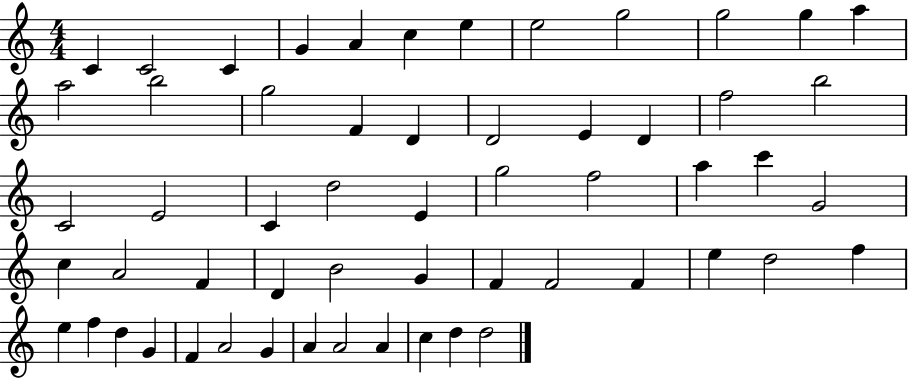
X:1
T:
M:4/4
L:1/8
K:C
C2 C4 C2 | G2 A2 c2 e2 | e4 g4 | g4 g2 a2 |
a4 b4 | g4 F2 D2 | D4 E2 D2 | f4 b4 |
C4 E4 | C2 d4 E2 | g4 f4 | a2 c'2 G4 |
c2 A4 F2 | D2 B4 G2 | F2 F4 F2 | e2 d4 f2 |
e2 f2 d2 G2 | F2 A4 G2 | A2 A4 A2 | c2 d2 d4 |]